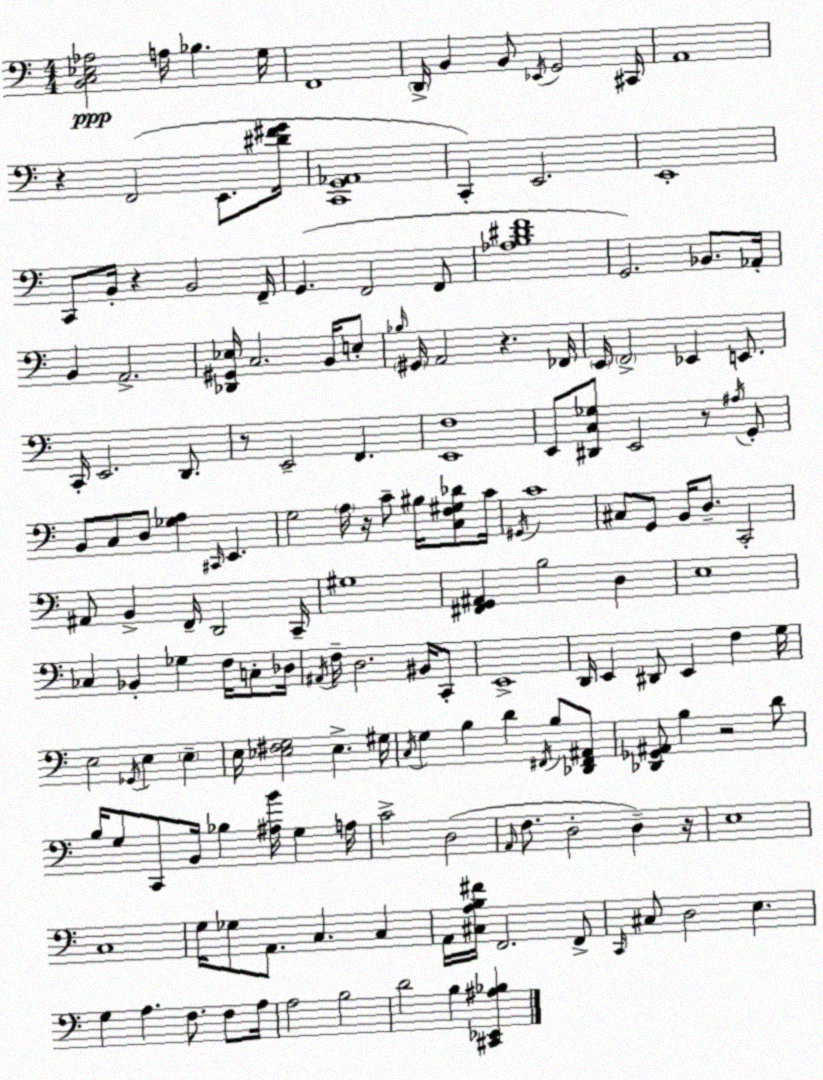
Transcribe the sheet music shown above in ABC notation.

X:1
T:
M:4/4
L:1/8
K:Am clef=bass
!ppp![B,,C,_E,_A,]4 =A,/2 _B,3 G,/2 | F,,8 | !accent!D,,/2 B,,2 B,, {/_E,,/2} G,,4 ^C,,/2 | A,,8 |
z2 (F,,4 E,,3/2 [^D^FG]/2 | [C,,G,,_A,,]8 | .C,,2) E,,6 | .E,,8 |
C,, .B,,/2 z2 B,,4 !tenuto!F,,/2 | (G,,3 F,,4 F,, | [_A,B,^DF]8 | G,,6) _B,,3/2 ._A,,/2 |
B,,2 !accent!A,,6 | [_D,,^G,,_E,]/2 C,6 B,,/2 .=E, | {_B,/2} ^G,,/2 A,,4 z3 _F,,/2 | E,,/2 !accent!F,,4 _E,,2 =E,,3/2 |
.C,,/2 E,,6 D,,3/2 | z !tenuto!E,,4 F,,3 | [E,,F,]8 | E,, [^D,,C,_G,] E,,4 z {/^A,/2} .=G,, |
B,, C, D, [_G,A,]2 {^C,,/2} E,,3 | G,4 A,/2 z/2 !tenuto!C ^B,/2 [C,F,^G,_D] C/2 | {/^G,,/2} C8 | ^C, G,, B,,/2 !tenuto!D,3/2 .=C,,4 |
^A,, !accent!B,,2 !tenuto!F,,/2 D,,4 !tenuto!C,,/2 | ^G,8 | [^F,,G,,^A,,]2 B,4 D,2 | E,8 |
_C,2 ._B,,2 _G,2 F,/2 .=C, _D,/2 | {/^A,,/2} !tenuto!F,/2 D,6 ^B,,/2 .C,, | !accent!E,,8 | D,,/2 E,,2 ^D,, E,,2 F,2 G,/2 |
E,4 {/_G,,/2} E,2 !tenuto!E,2 | E,/2 [_E,^F,G,]4 !accent!_E,3 ^G,/2 | {/C,/2} G,2 B,2 D2 {/^F,,/2} B, [_D,,^F,,^A,,] | [_D,,_G,,^A,,] B,2 z4 =D |
B,/2 G, C,, B,,/2 _B,2 [^A,=B]/2 G,2 =A,/2 | !accent!C4 (D,4 | {A,,/2} F,3/2 .D,4 !tenuto!D,2) z/2 | E,8 |
C,8 | G,/2 _G, A,,3/2 C,3 C,2 | A,,/2 [^C,A,B,^F]/2 =F,,6 !accent!=F,, | {C,,/2} ^C, D,4 E,3 |
G,2 A,3 F,3/2 F, A,/2 | A,4 B,4 | D4 B,2 [^C,,_E,,^A,_B,]2 |]